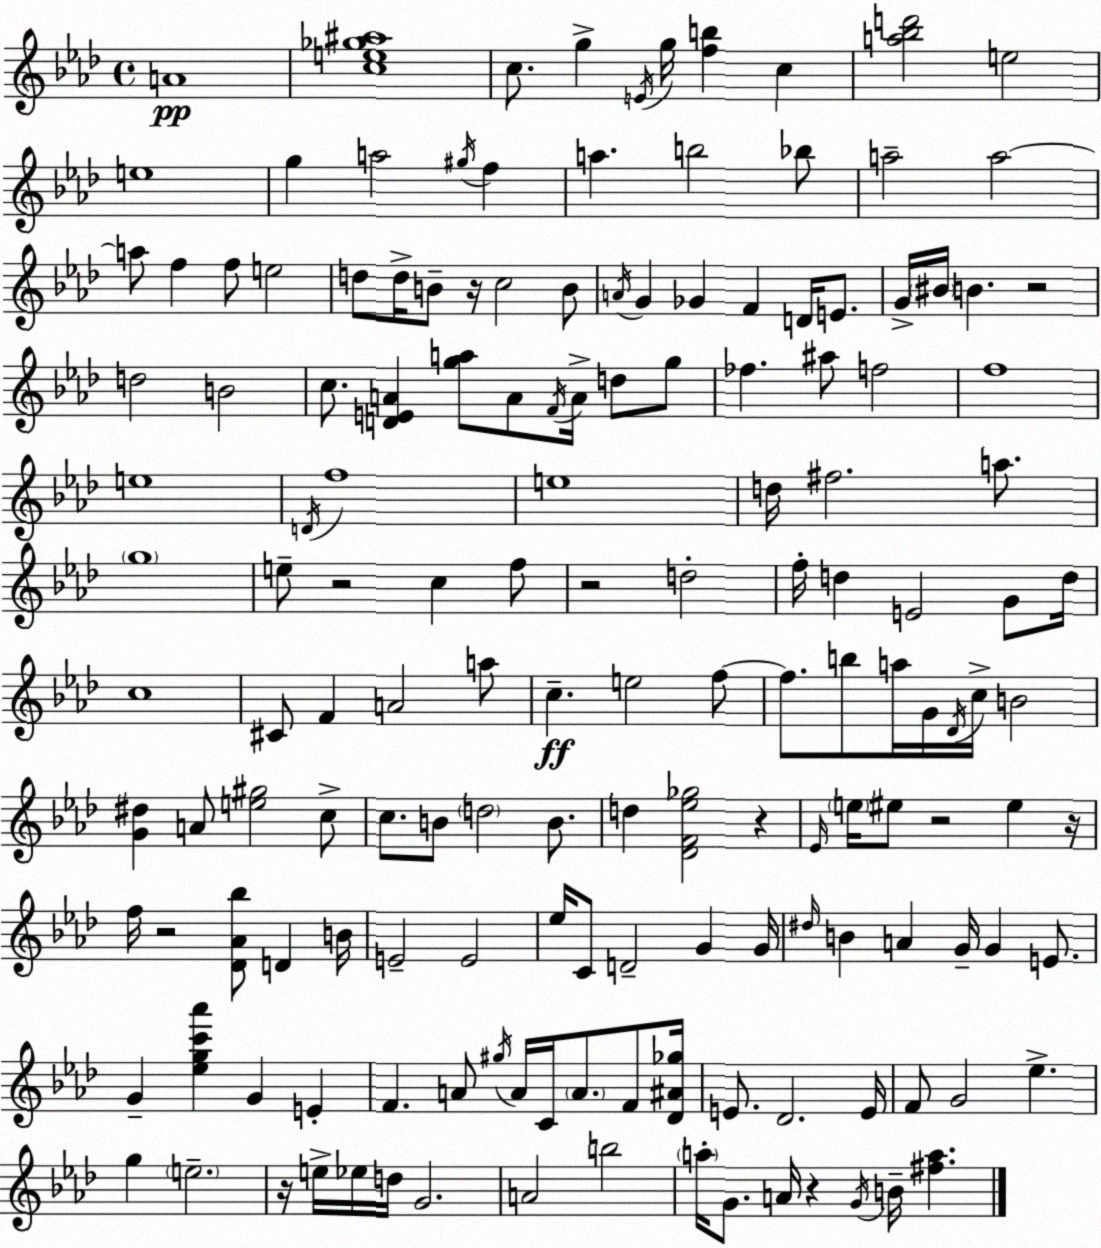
X:1
T:
M:C
L:1/8
K:Fm
!pp!=A8 | [c=e_g^a]8 | c3/2 !accent!g2 {/=E/2} g/2 [f=b]2 c2 | [=ab=d']4 =e4 |
=e8 | g2 =a4 {/^g/2} f2 | =a3 =b4 _b | !tenuto!=a4 =a4- |
=a f2 f =e4 | =d !accent!=d/2 !tenuto!=B z/2 c4 =B | {/=A/2} G2 _G2 F2 =D/2 =E3/2 | !accent!G/2 ^B/2 =B3 z4 |
=d4 =B4 | c3/2 [=D=E=A]2 [g=a] =A {/F/2} !accent!=A/2 =d g | _f3 ^a =f4 | f8 |
=e8 | {/=D/2} f8 | =e8 | =d/2 ^f6 =a3/2 |
g8 | !tenuto!=e z4 c2 f | z4 .=d4 | .f/2 =d2 =E4 G =d/2 |
c8 | ^C F2 =A4 =a | !ff!!tenuto!c3 =e4 f- | f3/2 =b =a/2 G/2 {/D/2} !accent!c/2 =B4 |
[G^d]2 =A [=e^g]4 !accent!c | c3/2 =B =d4 =B3/2 | =d2 [_DFe_g]4 z2 | {E/2} =e/2 ^e z4 ^e2 z/2 |
f/2 z4 [DAb] =D2 =B/2 | !tenuto!=E4 =E4 | e/2 C !tenuto!=D4 G2 G/2 | {^d/2} =B2 =A2 !tenuto!G/2 G2 =E3/2 |
!tenuto!G2 [egc'a']2 G2 .=E2 | F3 =A {/^g/2} =A/2 C/2 =A3/2 F [D^A_g]/2 | =E3/2 D6 =E/2 | F G4 !accent!e3 |
g2 !tenuto!=e6 | z/2 !accent!=e/2 _e/2 =d/2 G6 | =A4 =b4 | .=a/2 G3/2 =A/2 z2 {/G/2} !tenuto!=B/2 [^f=a]3 |]